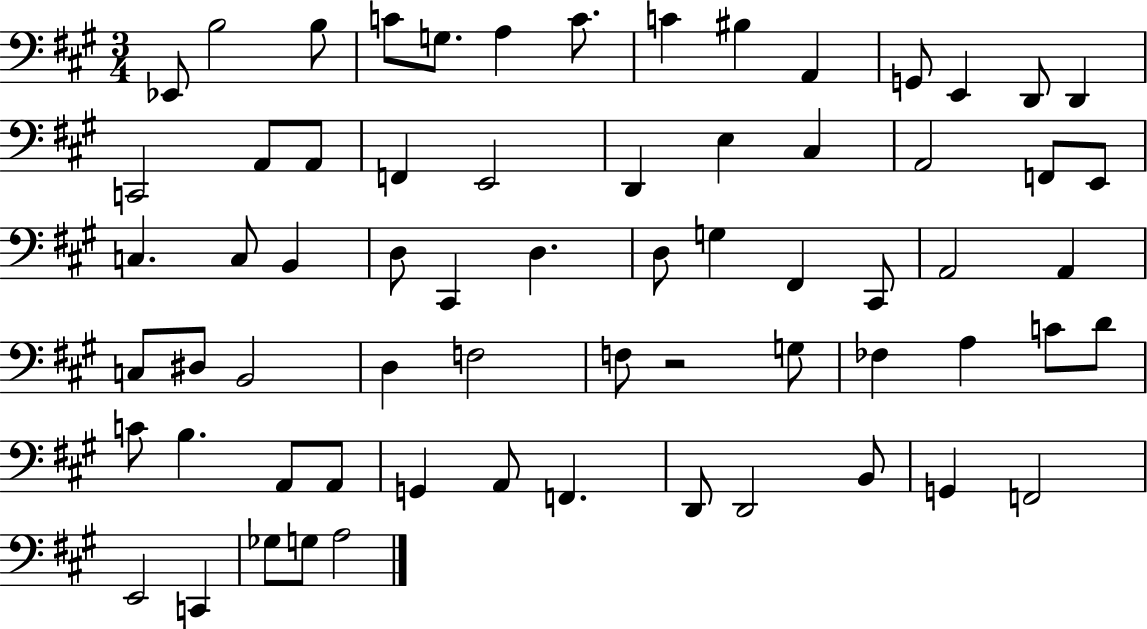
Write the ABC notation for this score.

X:1
T:
M:3/4
L:1/8
K:A clef=bass
_E,, B,4 B, | =C =G,3/2 A,2 =C3/2 | =C2 ^B,2 A,,2 | =G,, E,,2 D,, D,,2 |
=C,,4 A,, A,, | =F,,2 E,,4 | D,,2 E,2 C,2 | A,,4 =F,, E,, |
=C,3 =C, B,,2 | D, C,,2 D,3 | D, =G,2 F,,2 C,, | A,,4 A,,2 |
=C, ^D, B,,4 | D,2 =F,4 | =F, z4 =G, | _F,2 A,2 =C D |
=C B,3 A,, A,, | =G,,2 A,, =F,,3 | D,, D,,4 B,, | =G,,2 =F,,4 |
E,,4 =C,,2 | _G, =G, A,4 |]